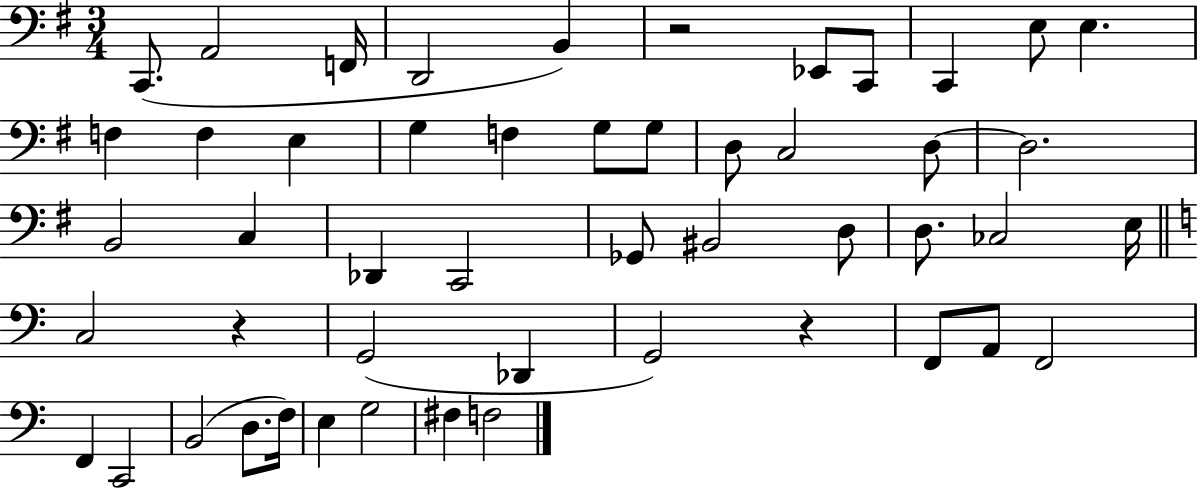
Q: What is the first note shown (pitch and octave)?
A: C2